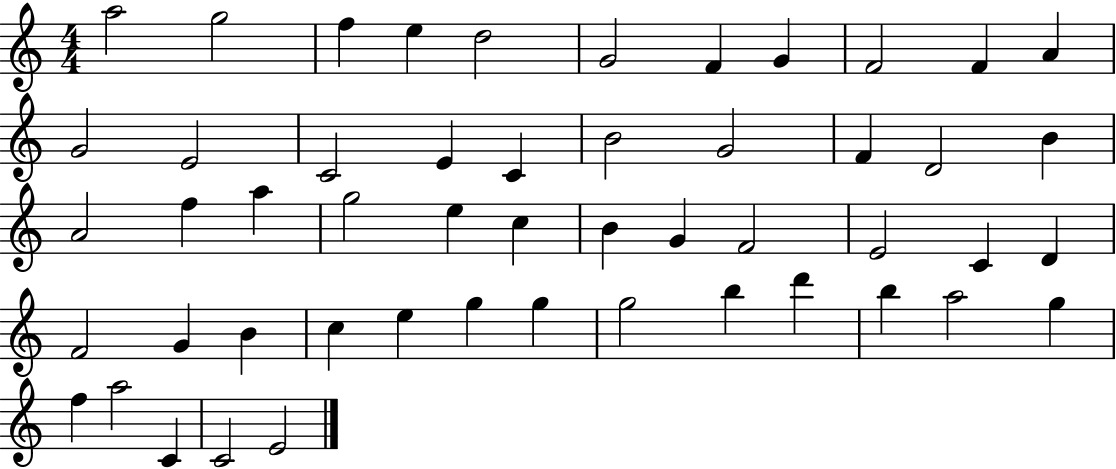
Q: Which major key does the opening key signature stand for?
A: C major